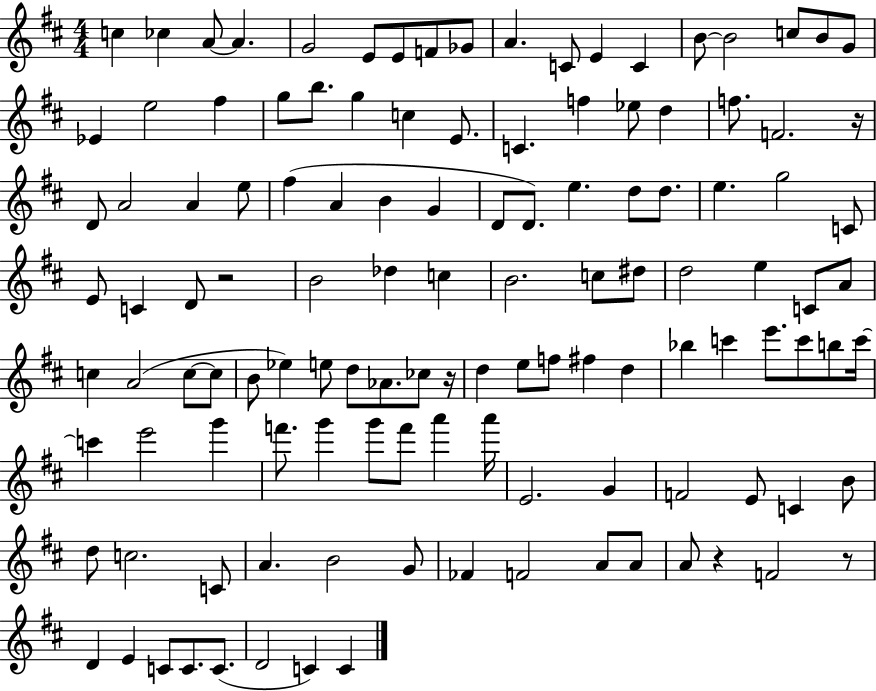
C5/q Cb5/q A4/e A4/q. G4/h E4/e E4/e F4/e Gb4/e A4/q. C4/e E4/q C4/q B4/e B4/h C5/e B4/e G4/e Eb4/q E5/h F#5/q G5/e B5/e. G5/q C5/q E4/e. C4/q. F5/q Eb5/e D5/q F5/e. F4/h. R/s D4/e A4/h A4/q E5/e F#5/q A4/q B4/q G4/q D4/e D4/e. E5/q. D5/e D5/e. E5/q. G5/h C4/e E4/e C4/q D4/e R/h B4/h Db5/q C5/q B4/h. C5/e D#5/e D5/h E5/q C4/e A4/e C5/q A4/h C5/e C5/e B4/e Eb5/q E5/e D5/e Ab4/e. Cb5/e R/s D5/q E5/e F5/e F#5/q D5/q Bb5/q C6/q E6/e. C6/e B5/e C6/s C6/q E6/h G6/q F6/e. G6/q G6/e F6/e A6/q A6/s E4/h. G4/q F4/h E4/e C4/q B4/e D5/e C5/h. C4/e A4/q. B4/h G4/e Fb4/q F4/h A4/e A4/e A4/e R/q F4/h R/e D4/q E4/q C4/e C4/e. C4/e. D4/h C4/q C4/q